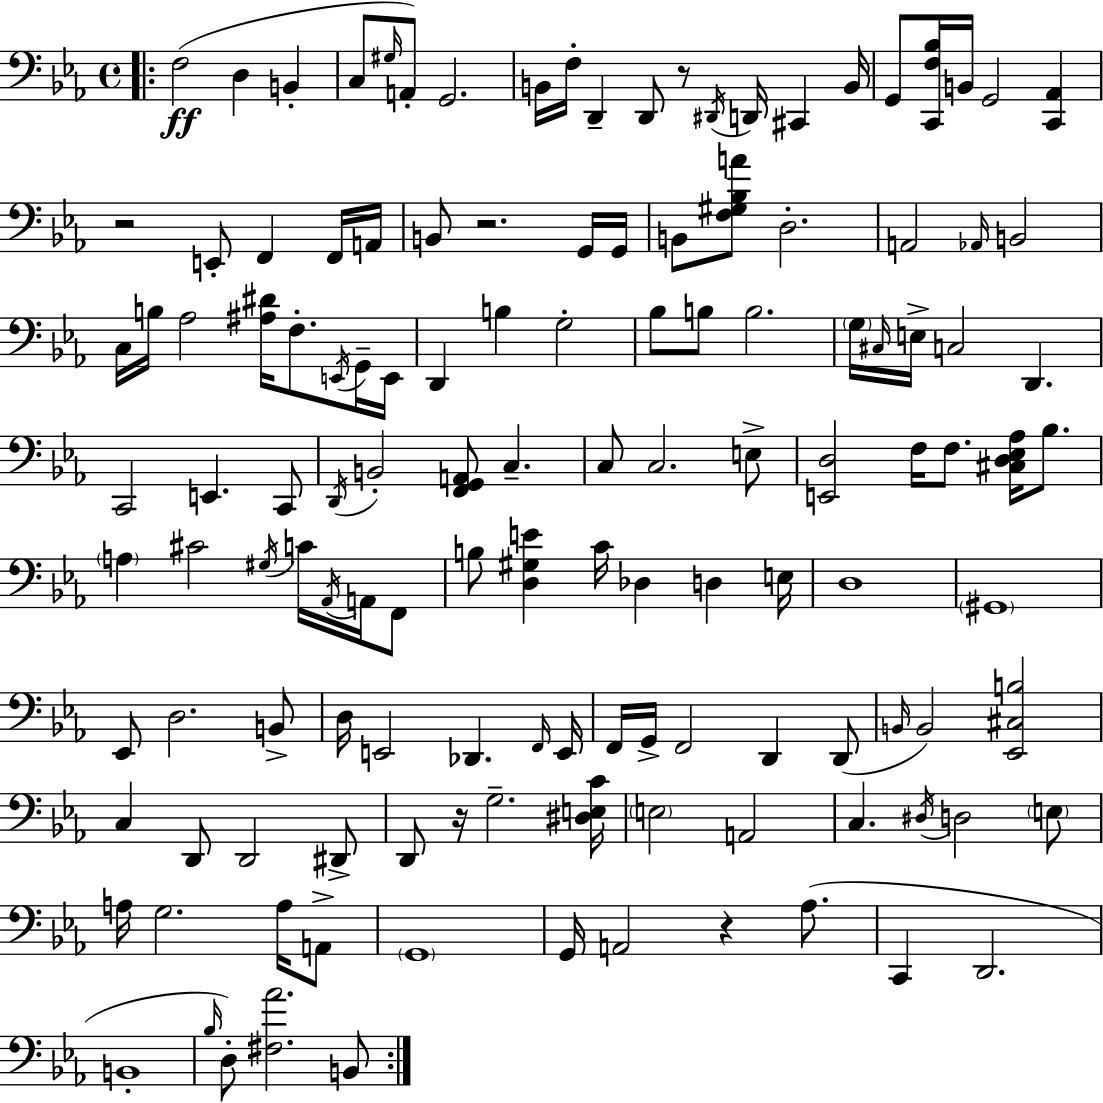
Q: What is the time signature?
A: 4/4